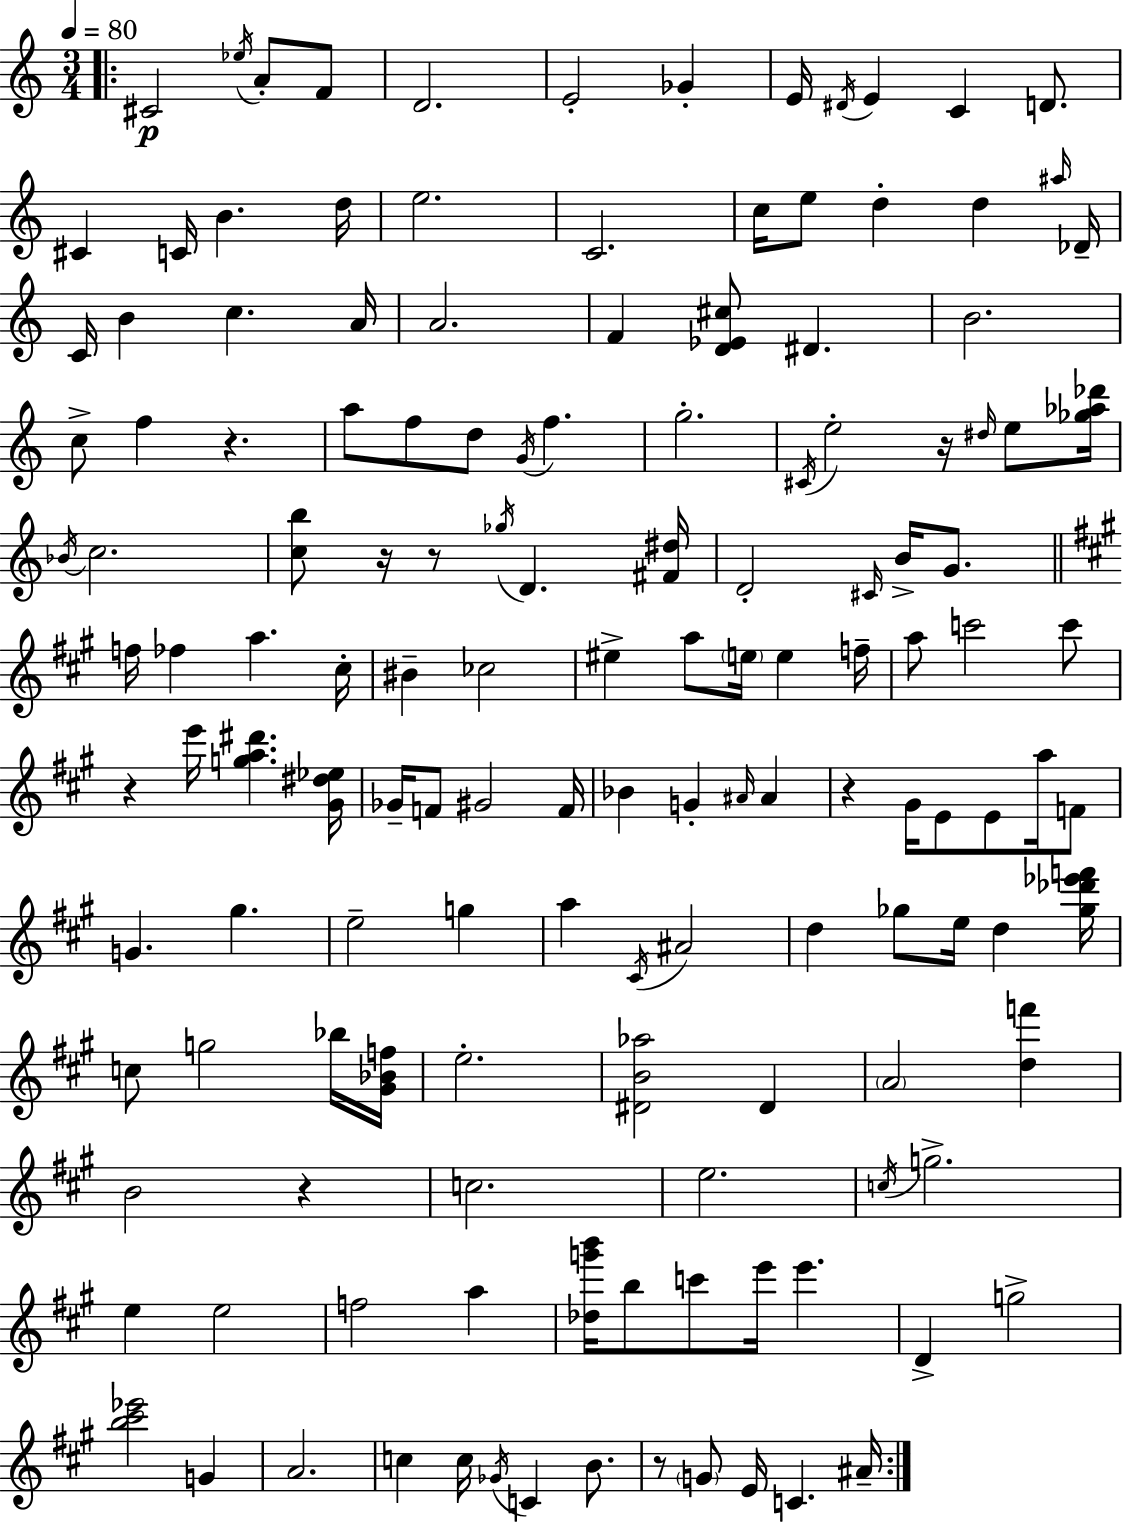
{
  \clef treble
  \numericTimeSignature
  \time 3/4
  \key c \major
  \tempo 4 = 80
  \repeat volta 2 { \bar ".|:" cis'2\p \acciaccatura { ees''16 } a'8-. f'8 | d'2. | e'2-. ges'4-. | e'16 \acciaccatura { dis'16 } e'4 c'4 d'8. | \break cis'4 c'16 b'4. d''16 | e''2. | c'2. | c''16 e''8 d''4-. d''4 \grace { ais''16 } des'16-- | \break c'16 b'4 c''4. a'16 | a'2. | f'4 <d' ees' cis''>8 dis'4. | b'2. | \break c''8-> f''4 r4. | a''8 f''8 d''8 \acciaccatura { g'16 } f''4. | g''2.-. | \acciaccatura { cis'16 } e''2-. r16 \grace { dis''16 } e''8 <ges'' aes'' des'''>16 | \break \acciaccatura { bes'16 } c''2. | <c'' b''>8 r16 r8 \acciaccatura { ges''16 } d'4. <fis' dis''>16 | d'2-. \grace { cis'16 } b'16-> g'8. | \bar "||" \break \key a \major f''16 fes''4 a''4. cis''16-. | bis'4-- ces''2 | eis''4-> a''8 \parenthesize e''16 e''4 f''16-- | a''8 c'''2 c'''8 | \break r4 e'''16 <g'' a'' dis'''>4. <gis' dis'' ees''>16 | ges'16-- f'8 gis'2 f'16 | bes'4 g'4-. \grace { ais'16 } ais'4 | r4 gis'16 e'8 e'8 a''16 f'8 | \break g'4. gis''4. | e''2-- g''4 | a''4 \acciaccatura { cis'16 } ais'2 | d''4 ges''8 e''16 d''4 <ges'' des''' ees''' f'''>16 | \break c''8 g''2 bes''16 <gis' bes' f''>16 | e''2.-. | <dis' b' aes''>2 dis'4 | \parenthesize a'2 <d'' f'''>4 | \break b'2 r4 | c''2. | e''2. | \acciaccatura { c''16 } g''2.-> | \break e''4 e''2 | f''2 a''4 | <des'' g''' b'''>16 b''8 c'''8 e'''16 e'''4. | d'4-> g''2-> | \break <b'' cis''' ees'''>2 g'4 | a'2. | c''4 c''16 \acciaccatura { ges'16 } c'4 b'8. | r8 \parenthesize g'8 e'16 c'4. ais'16-- | \break }
}